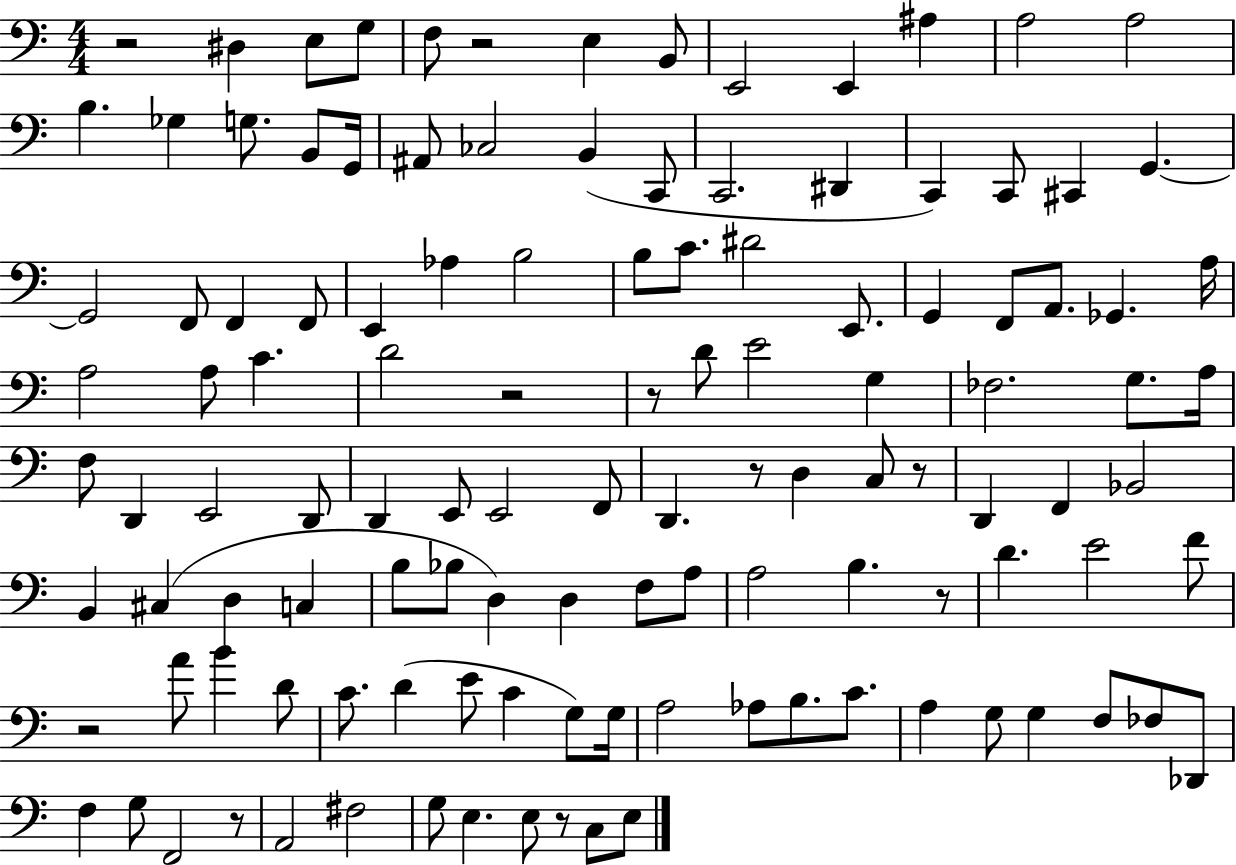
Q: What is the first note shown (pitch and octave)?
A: D#3